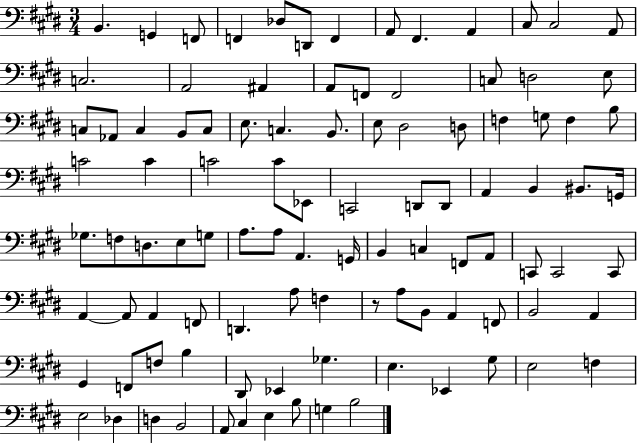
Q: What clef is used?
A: bass